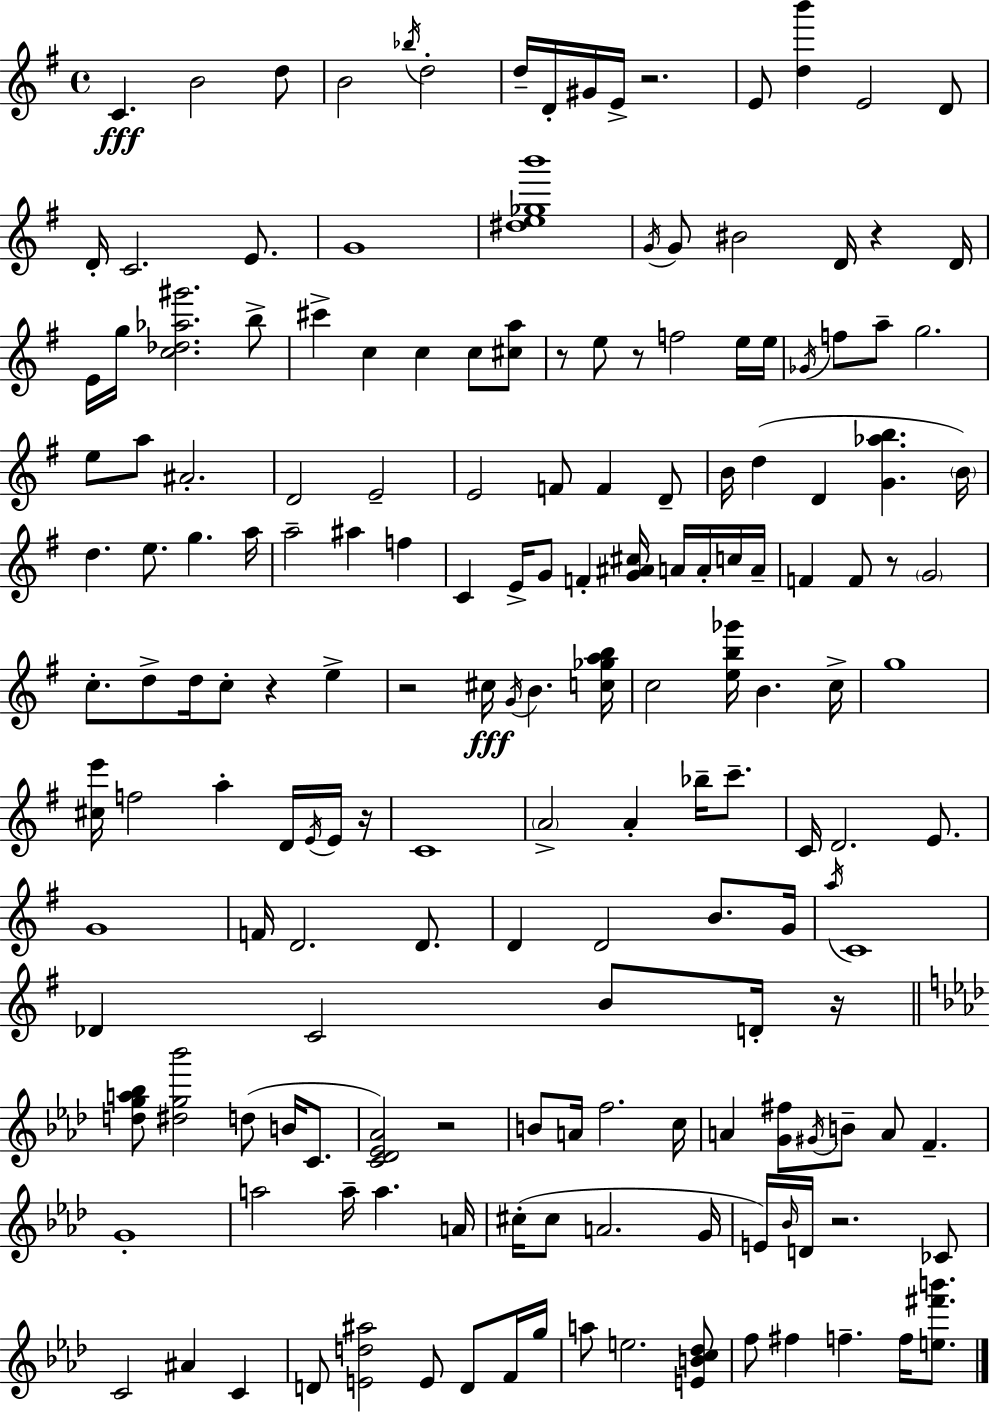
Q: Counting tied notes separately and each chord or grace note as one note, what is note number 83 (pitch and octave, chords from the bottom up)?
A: [C5,Gb5,A5,B5]